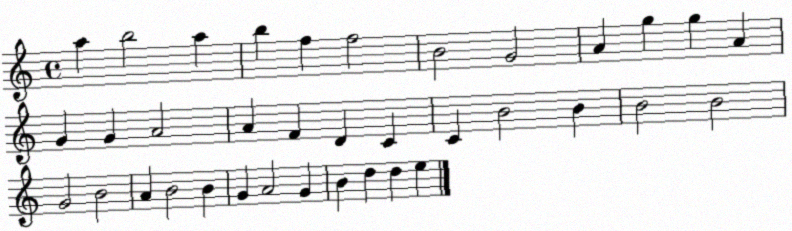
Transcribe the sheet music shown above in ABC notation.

X:1
T:
M:C
L:1/8
K:C
a2 b4 a2 | b2 f2 f4 | B4 G4 | A2 g2 g2 A2 |
G2 G2 A4 | A2 F2 D2 C2 | C2 B4 B2 | B4 B4 |
G4 B4 | A2 B4 B2 | G2 A4 G2 | B2 d2 d2 e2 |]